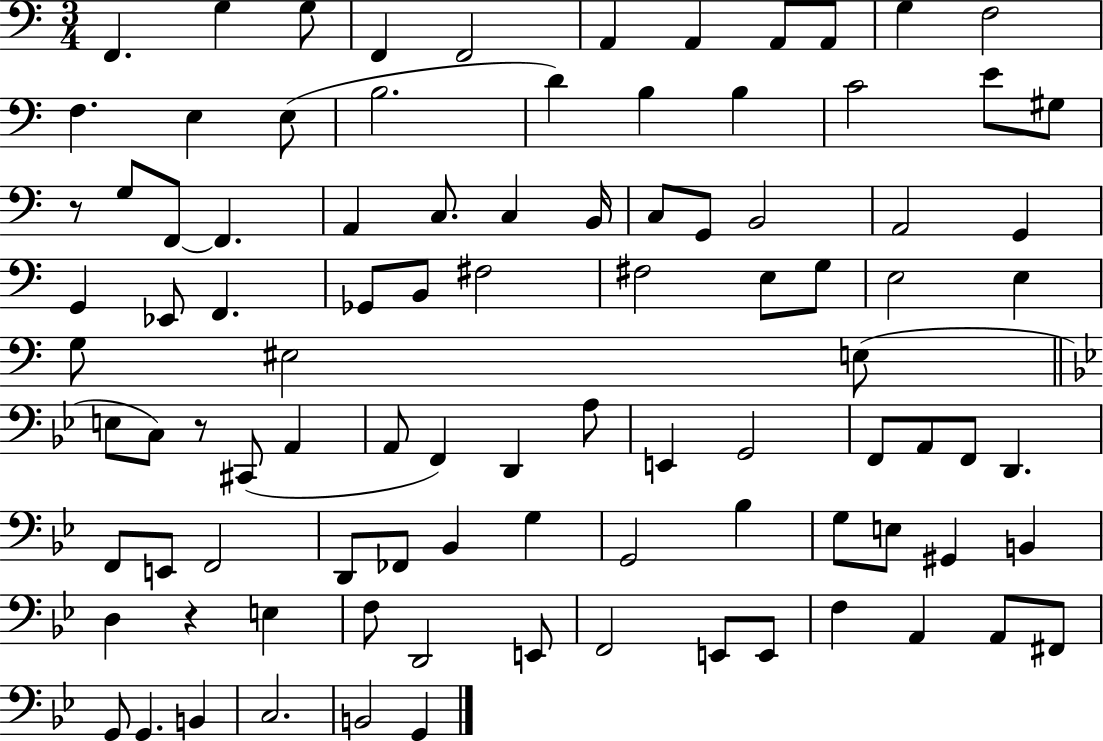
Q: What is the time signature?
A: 3/4